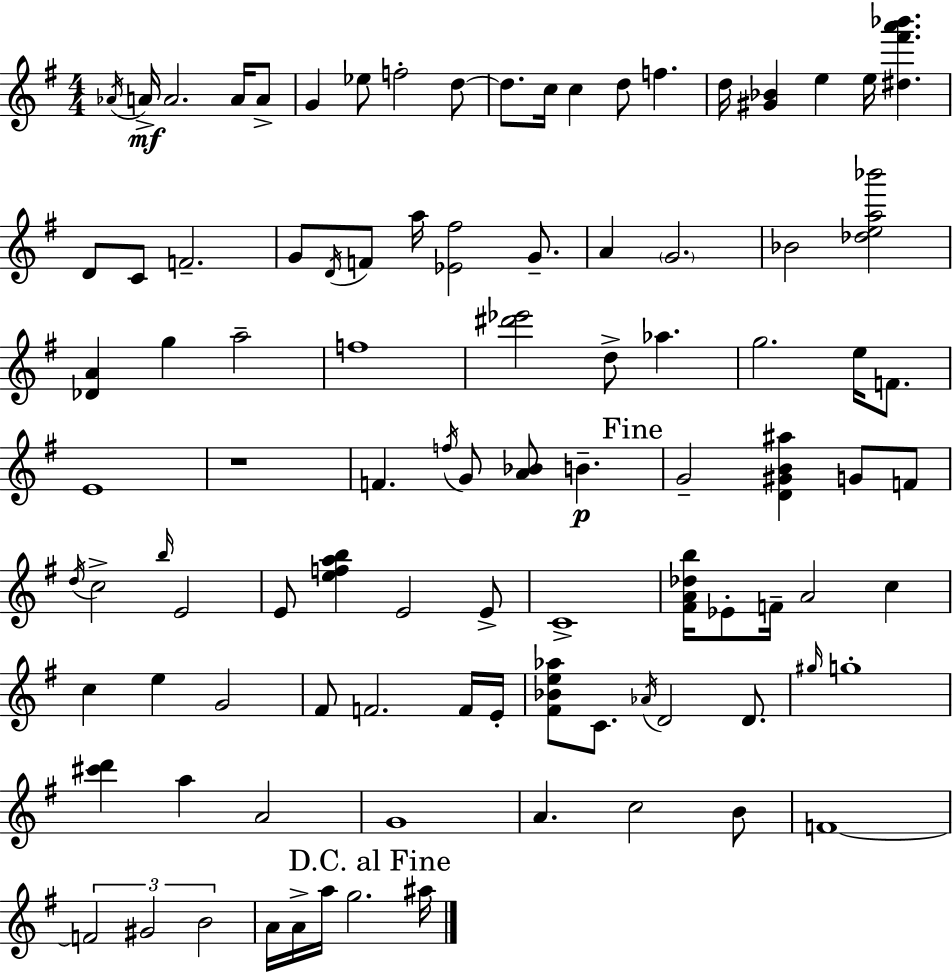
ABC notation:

X:1
T:
M:4/4
L:1/8
K:Em
{/_A/2} !mf!!accent!=A/2 =A6 =A/2 !accent!=A | G2 _e .=f4 d- | d3/2 c/2 c2 d =f3 | d/2 [^G_B]2 e2 e/2 [^df'a'_b']3 |
D C !tenuto!=F6 | G {/D/2} =F a/2 [_E^f]4 !tenuto!G3/2 | A2 G6 | _B4 [_dea_b']4 |
[_DA]2 g2 !tenuto!a4 | =f8 | [^d'_e']4 !accent!=d _a3 | g6 e/2 =F3/2 |
E8 | z8 | =F3 {/=f/2} G [A_B] !p!!tenuto!=B3 "^Fine"| !tenuto!G4 [D^GB^a]2 =G =F |
{/d/2} !accent!c4 {b/2} E4 | E [e=fab]2 E4 !accent!E | !accent!C8 | [FA_db]/2 ._E !tenuto!=F/2 A4 c2 |
c2 e2 G4 | F =F6 =F/2 .E/2 | [F_Be_a] C3/2 {/_A/2} D4 D3/2 | {^g/2} .=g8 |
[^c'd']2 a2 A4 | G8 | A3 c4 B | =F8- |
(3=F4 ^G4 B4 | A/2 !accent!A/2 a/2 g6 ^a/2 "^D.C. al Fine"|]